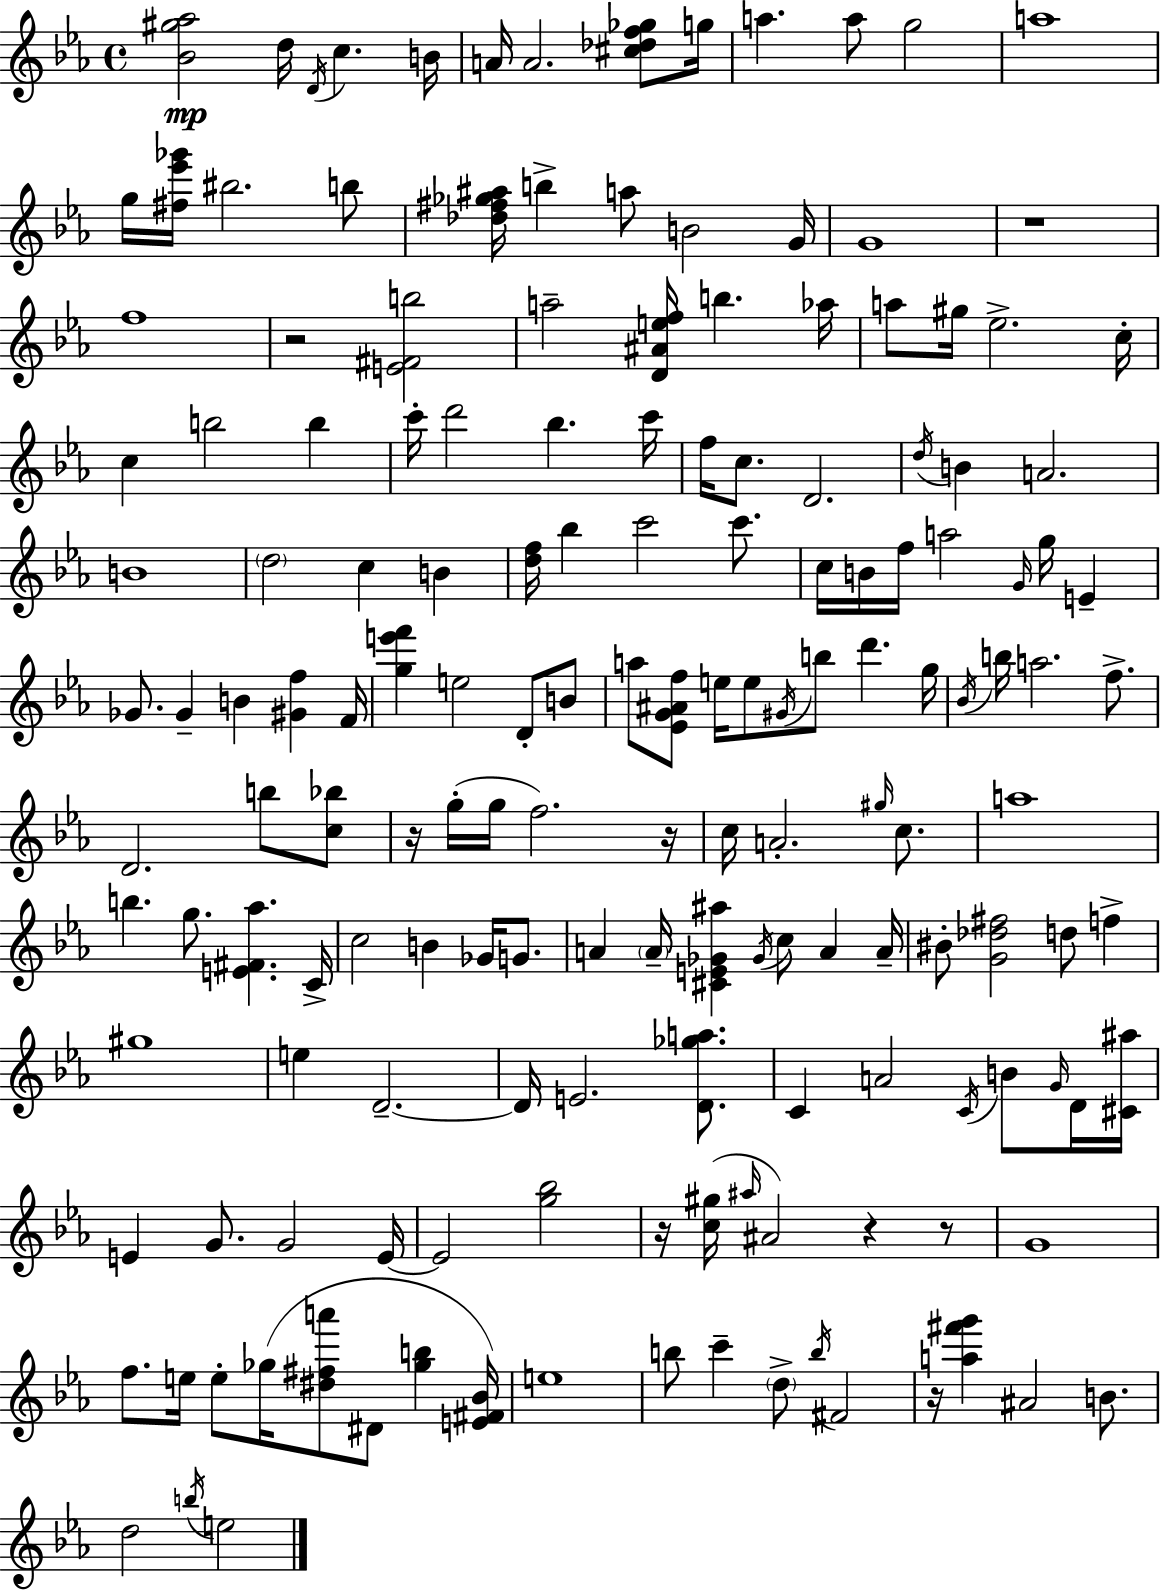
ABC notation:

X:1
T:
M:C
L:1/8
K:Cm
!mp![B^ga]4 d/2 {/D/2} c3 =B/2 | =A/2 =A6 [^c_df_g] =g/2 | =a3 =a g4 | =a8 |
g/2 [^fe'_g']/2 ^b6 =b | [_d^f_g^a]/2 !accent!=b2 =a =B4 =G/2 | G8 | z8 |
f8 | z4 [=E^F=b]4 | !tenuto!=a4 [D^A=ef]/2 =b3 _a/2 | =a ^g/2 !accent!e6 .c/2 |
c2 =b4 =b2 | .c'/2 d'4 b3 c'/2 | f/2 c3/2 D6 | {/d/2} =B2 =A6 |
=B8 | d4 c2 =B2 | [df]/2 b2 c'4 c'3/2 | c/2 =B/2 f/2 =a4 {G/2} g/2 !tenuto!=E2 |
_G3/2 !tenuto!_G2 =B2 [^Gf]2 F/2 | [g=e'f']2 =e4 .D =B | =a [EG^Af] =e/2 =e {/^G/2} =b d'3 =g/2 | {/B/2} =b/2 =a6 !accent!f3/2 |
D6 =b [c_b] | z/2 (.g/2 g/2 f6) z/2 | c/2 .=A6 {^g/2} c3/2 | =a8 |
=b3 g3/2 [=E^Fa]3 !accent!C/2 | c4 =B2 _G/2 =G3/2 | =A2 !tenuto!=A/2 [^C=E_G^a]2 {/_G/2} =c =A2 !tenuto!=A/2 | .^B [G_d^f]4 =d !accent!=f2 |
^g8 | =e2 !tenuto!D6- | D/2 =E6 [D_g=a]3/2 | C2 =A4 {/C/2} =B {G/2} D/2 [^C^a]/2 |
=E2 G3/2 G4 =E/2- | =E4 [gb]4 | z/2 ([c^g]/2 {^a/2} ^A4) z2 z | G8 |
f3/2 =e/2 .=e (_g/2 [^d^f=a'] ^D [_g=b]2 [=E^F_B]/2) | =e8 | =b !tenuto!c'2 !accent!d {/=b/2} ^F4 | z/2 [=a^f'g']2 ^A4 =B3/2 |
d4 {/=b/2} =e4 |]